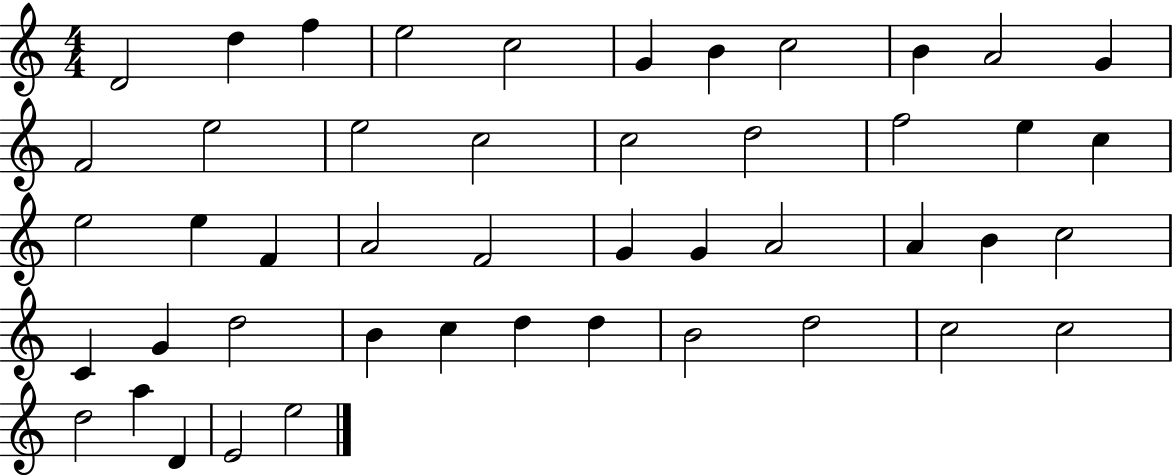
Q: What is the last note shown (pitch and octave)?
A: E5